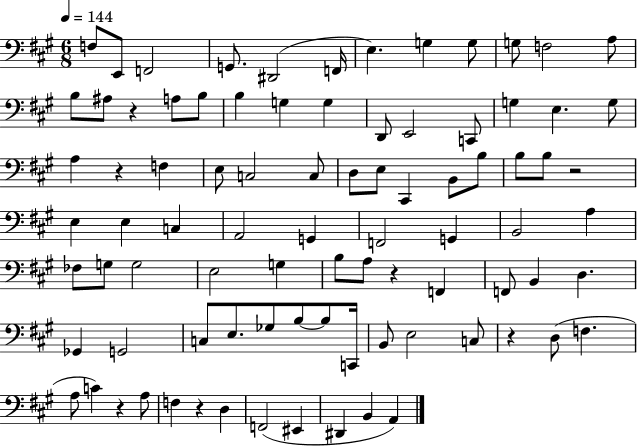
X:1
T:
M:6/8
L:1/8
Q:1/4=144
K:A clef=bass
=F, E,, =F,,4 | =G,,3/2 (^D,,4 =F,,/2 | E,3) =G,2 =G, | =G, =F,4 A, |
B, ^A, z2 =A, B, | B,2 =G,2 =G,2 | D,, E,,4 =C,, | =G,2 E,3 =G, |
A,2 z2 =F,2 | E, =C,4 =C, | D, E, C,,2 B,, B, | B, B, z4 |
E,2 E,2 =C,2 | A,,4 =G,,2 | =F,,4 =G,,2 | B,,4 A,2 |
_F, =G, =G,4 | E,4 =G,2 | B, A, z2 =F,,2 | =F,, B,,2 D,3 |
_G,,2 =G,,4 | =C, E,3/2 _G, B,- B, =C,,/2 | B,, E,4 =C, | z2 (D, =F,3 |
A, =C2) z2 A, | =F,2 z2 D,2 | (=F,,4 ^E,,2 | ^D,,2 B,,2 A,,2) |]